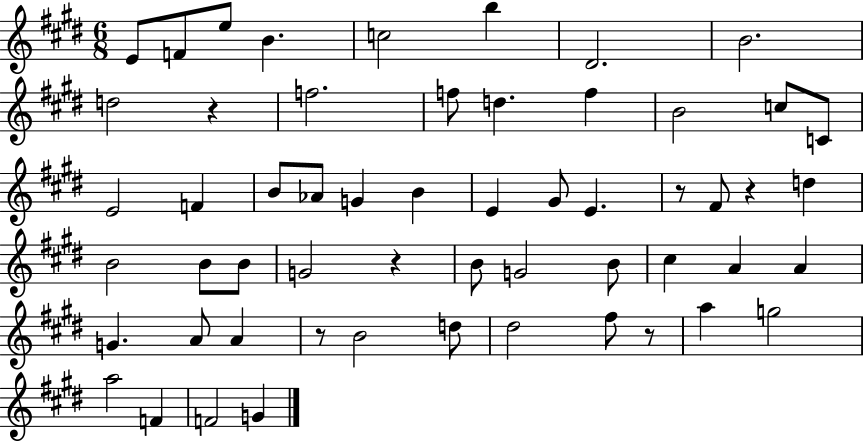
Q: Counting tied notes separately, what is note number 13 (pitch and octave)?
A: F5